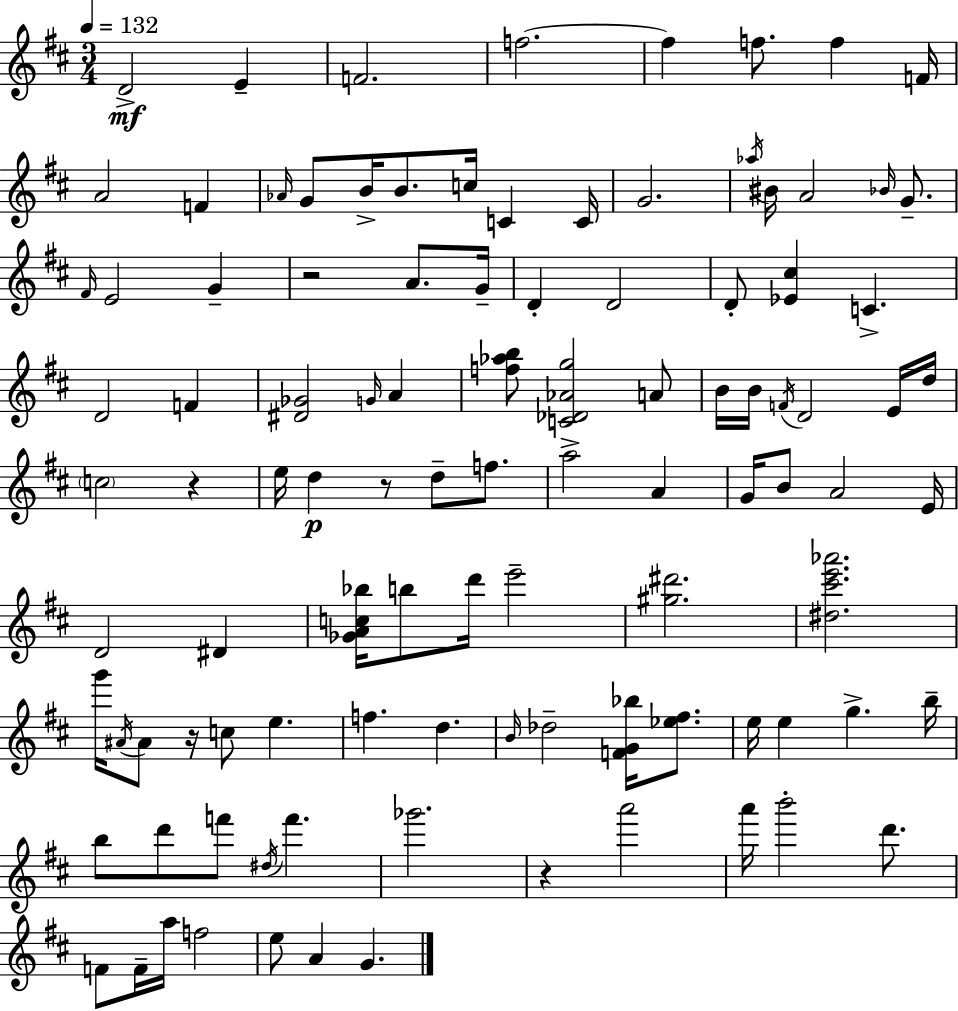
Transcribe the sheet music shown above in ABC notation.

X:1
T:
M:3/4
L:1/8
Q:1/4=132
K:D
!mf!!accent!D4 !tenuto!E2 | =F6 | =f6- | =f2 =f3/2 =f2 =F/2 |
A4 =F2 | {_A/2} G !accent!B/2 B3/2 =c/2 =C2 =C/2 | G6 | {/_a/2} ^B/2 =A4 {_B/2} !tenuto!G3/2 |
{F/2} E4 !tenuto!G2 | z4 A3/2 !tenuto!G/2 | .D2 D4 | .D [_Ec]2 !accent!=C3 |
D4 =F2 | [^D_G]4 {=G/2} A2 | [=f_ab] [=C_D_Ag]4 =A | B/2 B/2 {/=F/2} D4 E/2 d/2 |
=c4 z2 | e/2 !p!d2 z !tenuto!d =f3/2 | !accent!a4 A2 | G/2 B A4 E/2 |
D4 ^D2 | [_GA=c_b]/2 =b d'/2 !tenuto!e'4 | [^g^d']6 | [^dc'e'_a']6 |
g'/2 {/^A/2} ^A z/2 =c e3 | =f3 d3 | {B/2} !tenuto!_d4 [=FG_b]/2 [_e^f]3/2 | e/2 e2 !accent!g3 !tenuto!b/2 |
b d' =f' {/^d/2} =f'3 | _g'6 | z2 a'4 | a'/2 .b'4 d'3/2 |
=F !tenuto!=F/2 a/2 =f4 | e A2 G3 |]